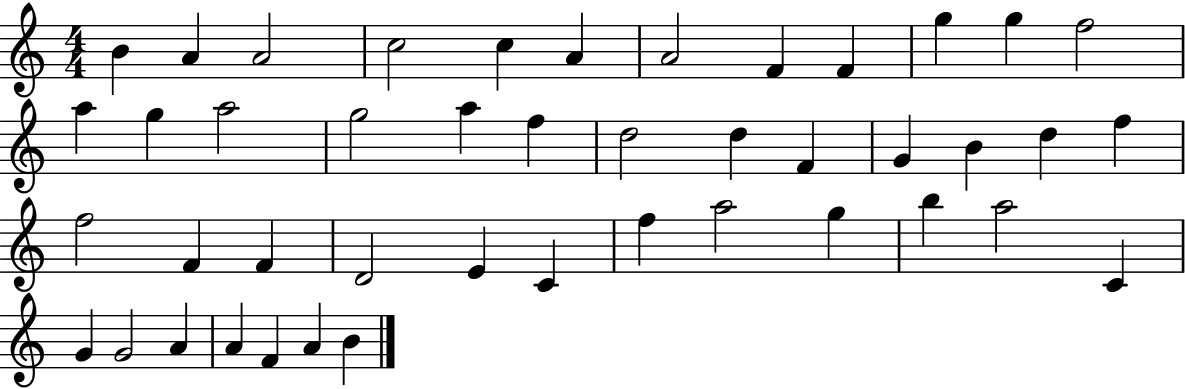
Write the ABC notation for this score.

X:1
T:
M:4/4
L:1/8
K:C
B2 A2 A4 | c4 c2 A2 | A4 F2 F2 | g2 g2 f4 |
a2 g2 a4 | g4 a2 f2 | d4 d2 F2 | G2 B2 d2 f2 |
f4 F2 F2 | D4 E2 C2 | f2 a4 g2 | b2 a4 C2 |
G2 G4 A2 | A2 F2 A2 B2 |]